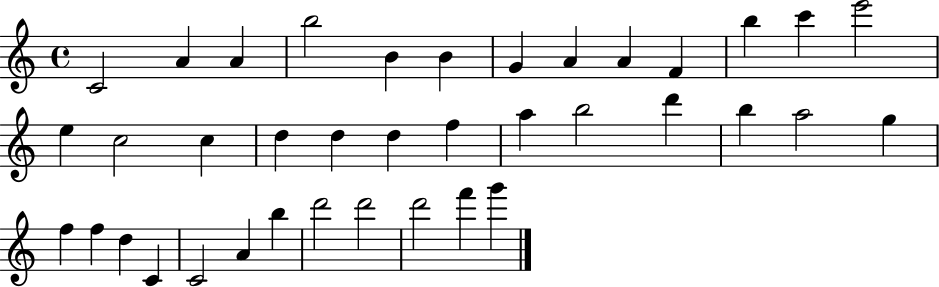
{
  \clef treble
  \time 4/4
  \defaultTimeSignature
  \key c \major
  c'2 a'4 a'4 | b''2 b'4 b'4 | g'4 a'4 a'4 f'4 | b''4 c'''4 e'''2 | \break e''4 c''2 c''4 | d''4 d''4 d''4 f''4 | a''4 b''2 d'''4 | b''4 a''2 g''4 | \break f''4 f''4 d''4 c'4 | c'2 a'4 b''4 | d'''2 d'''2 | d'''2 f'''4 g'''4 | \break \bar "|."
}